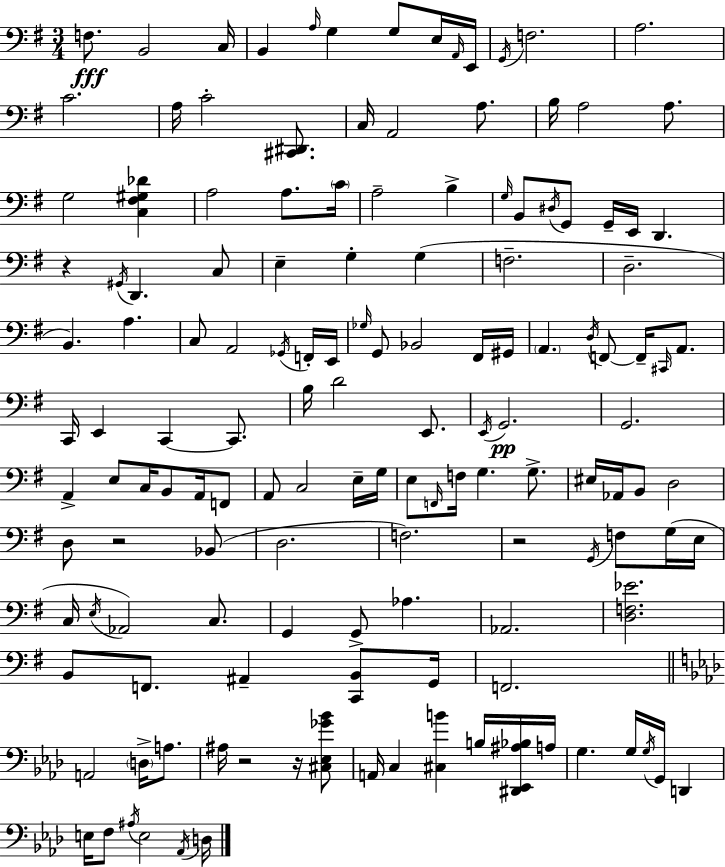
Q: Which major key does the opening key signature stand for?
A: G major